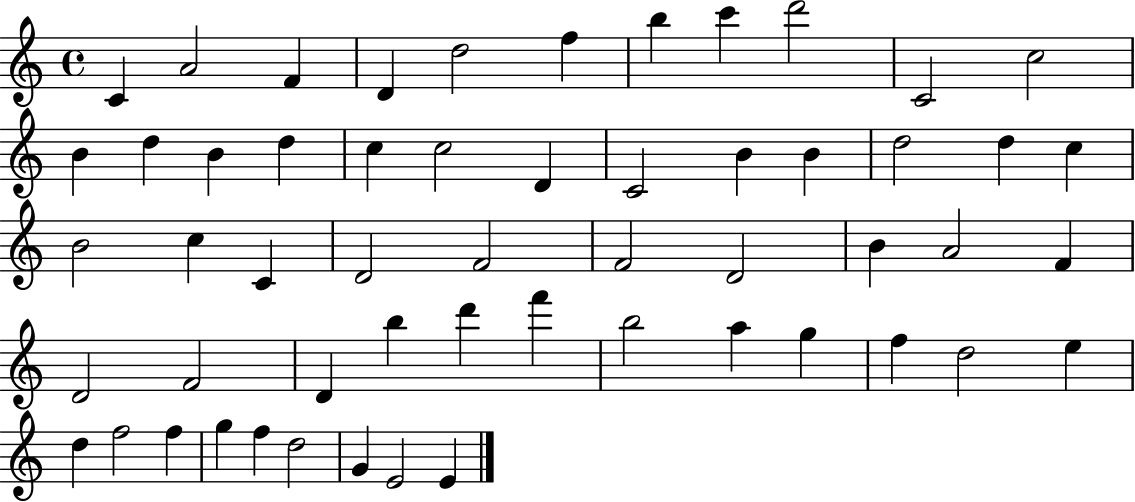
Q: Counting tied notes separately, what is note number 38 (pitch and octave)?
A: B5